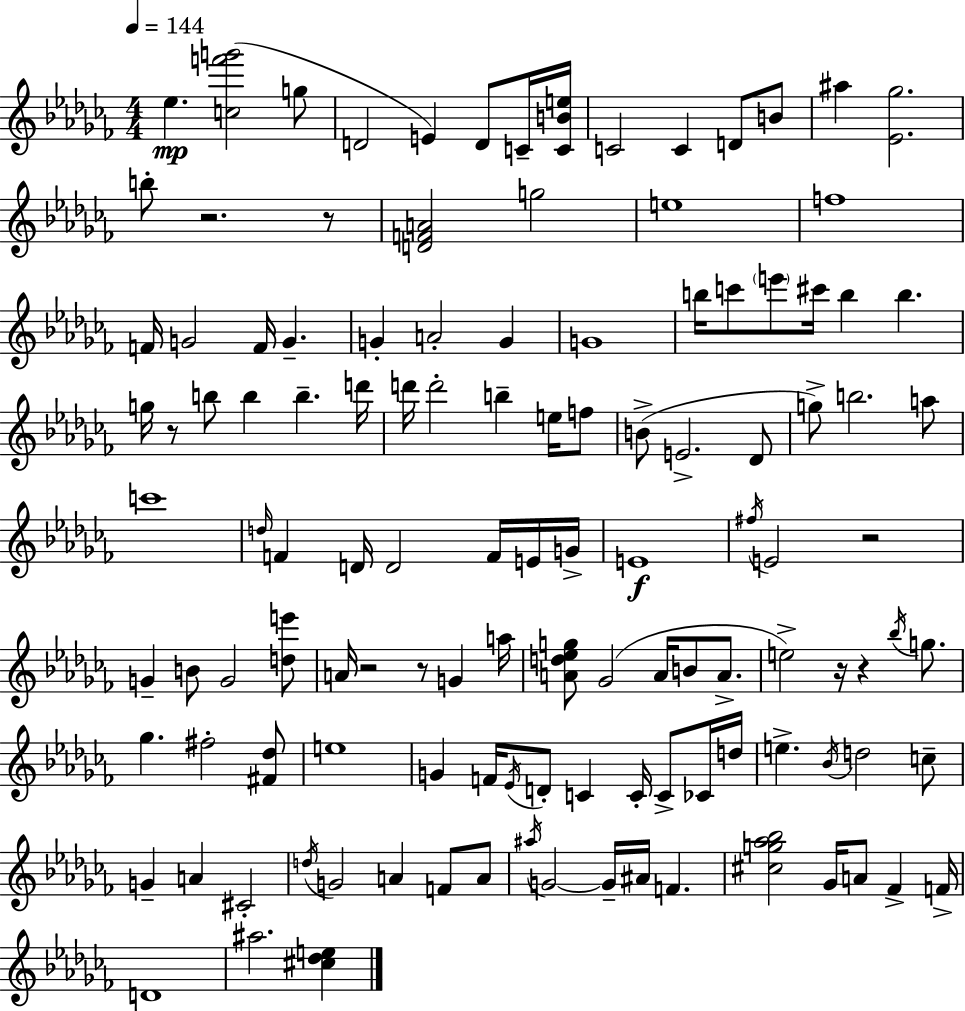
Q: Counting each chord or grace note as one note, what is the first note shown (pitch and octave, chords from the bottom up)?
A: Eb5